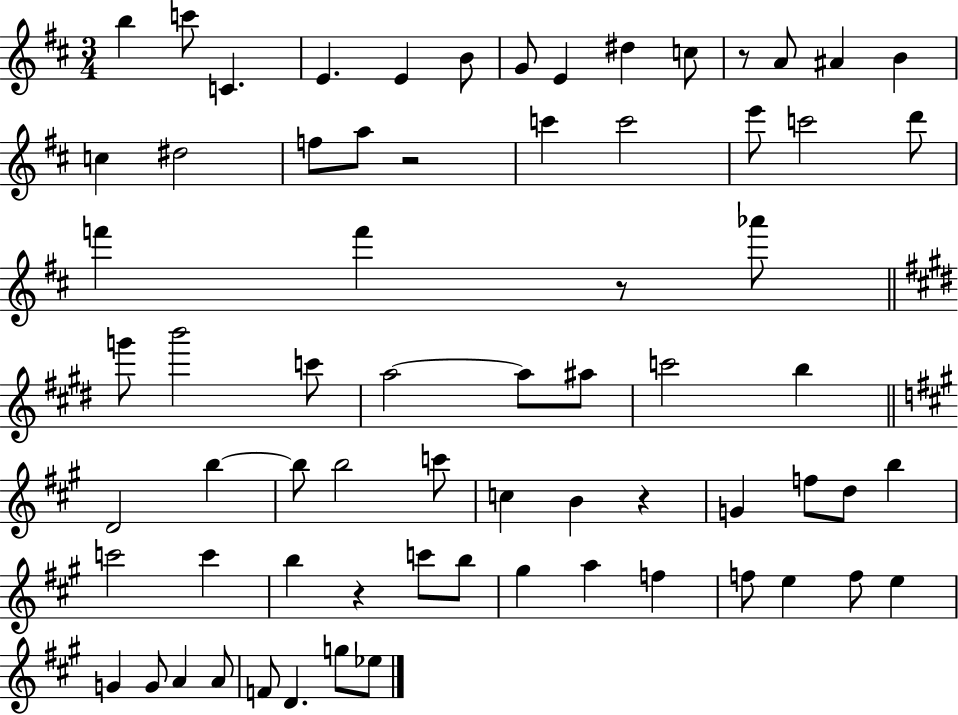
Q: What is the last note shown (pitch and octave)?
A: Eb5